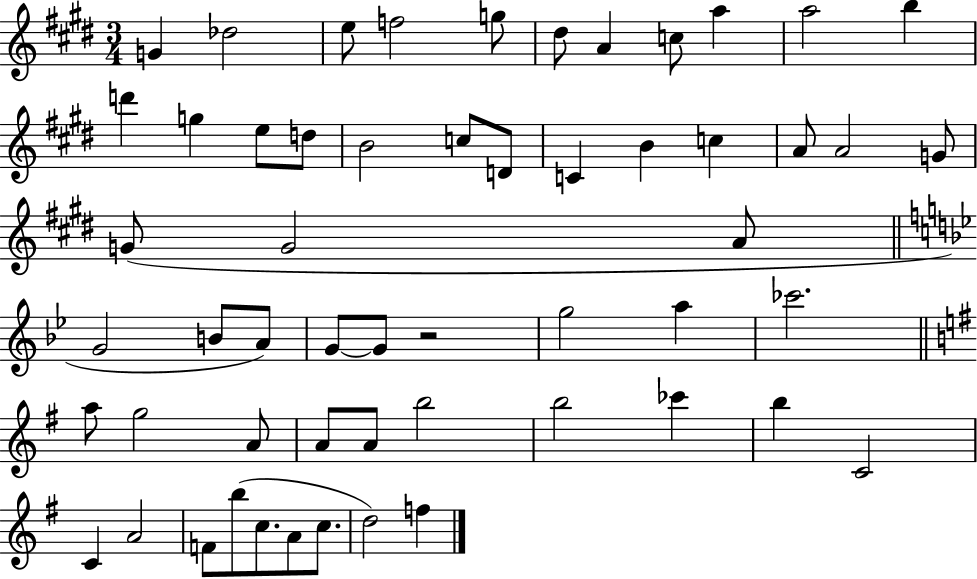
{
  \clef treble
  \numericTimeSignature
  \time 3/4
  \key e \major
  g'4 des''2 | e''8 f''2 g''8 | dis''8 a'4 c''8 a''4 | a''2 b''4 | \break d'''4 g''4 e''8 d''8 | b'2 c''8 d'8 | c'4 b'4 c''4 | a'8 a'2 g'8 | \break g'8( g'2 a'8 | \bar "||" \break \key bes \major g'2 b'8 a'8) | g'8~ g'8 r2 | g''2 a''4 | ces'''2. | \break \bar "||" \break \key g \major a''8 g''2 a'8 | a'8 a'8 b''2 | b''2 ces'''4 | b''4 c'2 | \break c'4 a'2 | f'8 b''8( c''8. a'8 c''8. | d''2) f''4 | \bar "|."
}